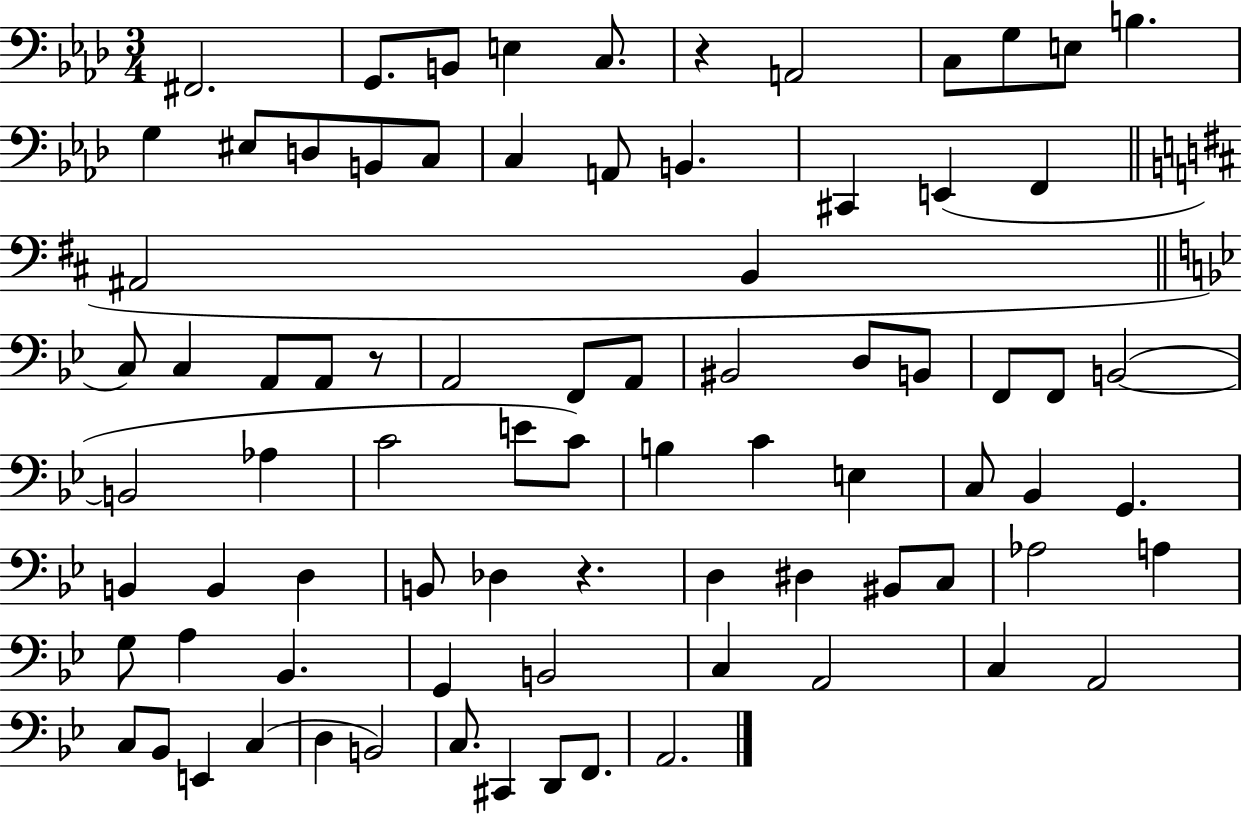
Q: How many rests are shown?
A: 3